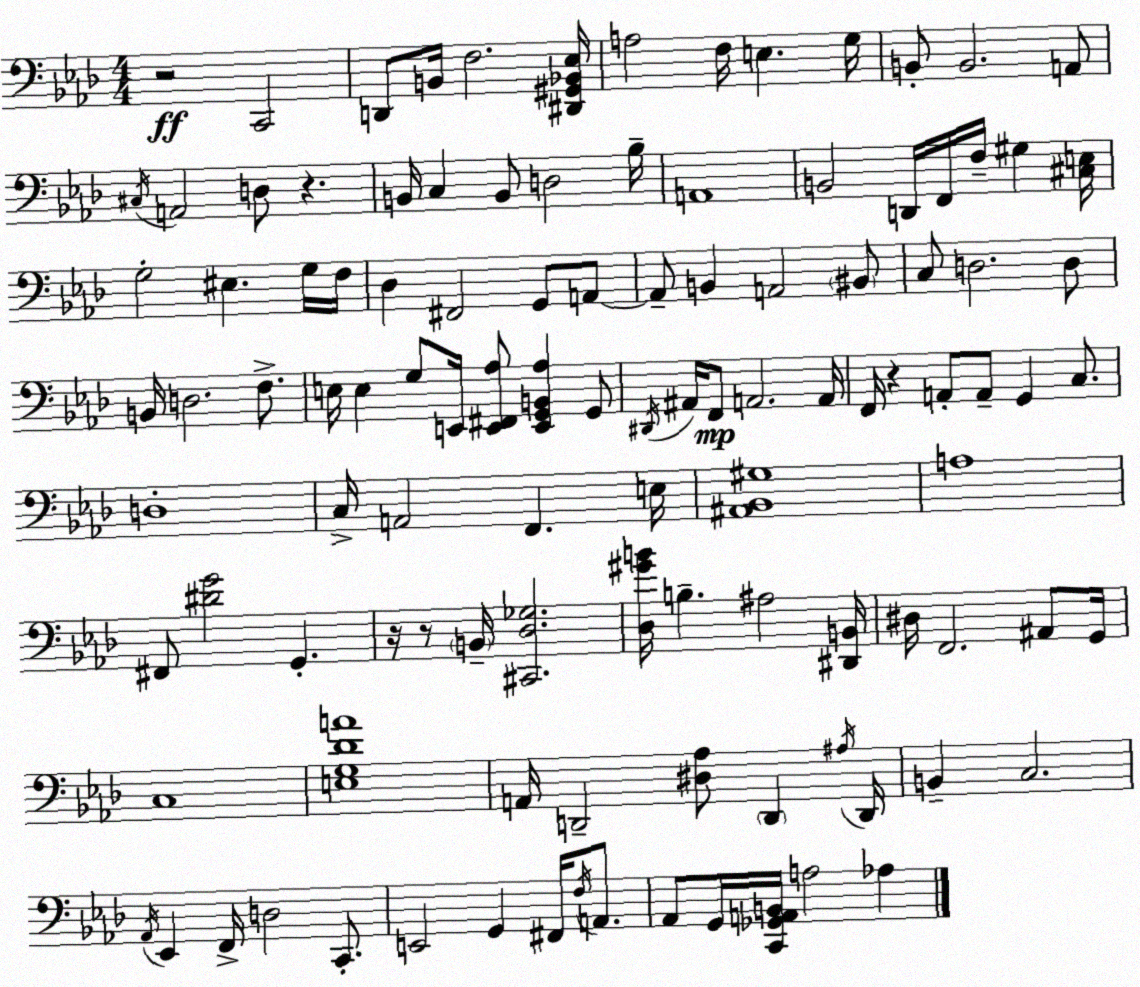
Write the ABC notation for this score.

X:1
T:
M:4/4
L:1/8
K:Fm clef=bass
!ff!z4 C,,4 | =D,, =B,,/2 F,6 [^D,,^G,,_B,,E,]/2 | =A,4 F,/2 =E,3 G,/2 | .=B,, =B,,6 =A,, |
{/^C,/2} =A,,4 =D, z3 | =B,,/2 C,2 =B,, =D,4 !tenuto!_B,/2 | =A,,8 | =B,,4 =D,,/2 F,,/2 !tenuto!F,/2 ^G,2 [^C,=E,]/2 |
.G,4 ^E,3 G,/2 F,/2 | D,2 ^F,,4 G,, =A,,- | !tenuto!=A,, =B,,2 =A,,4 ^B,, | C, =D,6 =D, |
=B,,/2 =D,6 !accent!F,3/2 | =E,/2 =E,2 G, =E,,/2 [=E,,^F,,A,] [=E,,G,,=B,,A,]2 G,, | {/^D,,/2} ^A,,/2 !mp!F,, =A,,6 =A,,/2 | F,,/2 z2 .=A,, !tenuto!=A,, G,,2 C,3/2 |
.=D,8 | !accent!C,/2 =A,,4 F,,3 =E,/2 | [^A,,B,,^G,]8 | =A,8 |
^F,, [^DG]4 .G,,3 | z/2 z !tenuto!=B,,/2 [^C,,D,_G,]6 | [D,^G=B]/2 !tenuto!=B,3 ^A,4 [^D,,=B,,]/2 | ^D,/2 F,,6 ^A,, G,,/2 |
C,8 | [=E,G,D=A]8 | =A,,/2 !tenuto!=D,,4 [^D,_A,] =D,,2 {/^A,/2} =D,,/2 | !tenuto!=B,,2 C,6 |
{/A,,/2} E,,2 !accent!F,,/2 =D,4 .C,,3/2 | =E,,4 G,,2 ^F,,/2 {/=F,/2} =A,,3/2 | A,, G,,/2 [C,,_G,,=A,,=B,,]/2 =A,4 _A,2 |]